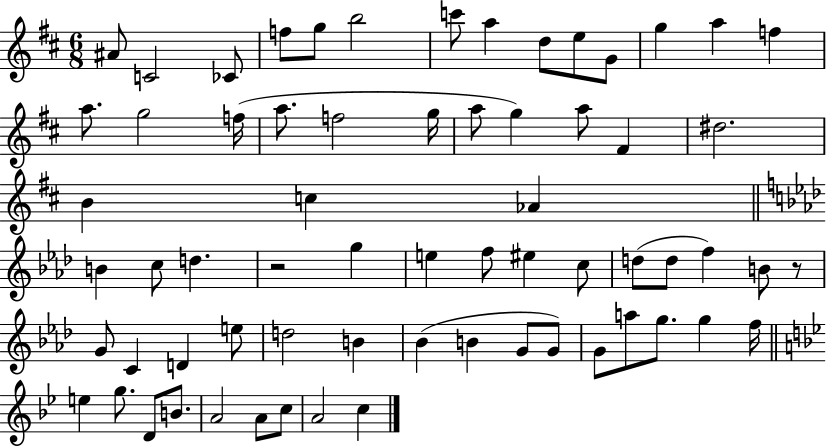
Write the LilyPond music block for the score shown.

{
  \clef treble
  \numericTimeSignature
  \time 6/8
  \key d \major
  ais'8 c'2 ces'8 | f''8 g''8 b''2 | c'''8 a''4 d''8 e''8 g'8 | g''4 a''4 f''4 | \break a''8. g''2 f''16( | a''8. f''2 g''16 | a''8 g''4) a''8 fis'4 | dis''2. | \break b'4 c''4 aes'4 | \bar "||" \break \key aes \major b'4 c''8 d''4. | r2 g''4 | e''4 f''8 eis''4 c''8 | d''8( d''8 f''4) b'8 r8 | \break g'8 c'4 d'4 e''8 | d''2 b'4 | bes'4( b'4 g'8 g'8) | g'8 a''8 g''8. g''4 f''16 | \break \bar "||" \break \key bes \major e''4 g''8. d'8 b'8. | a'2 a'8 c''8 | a'2 c''4 | \bar "|."
}